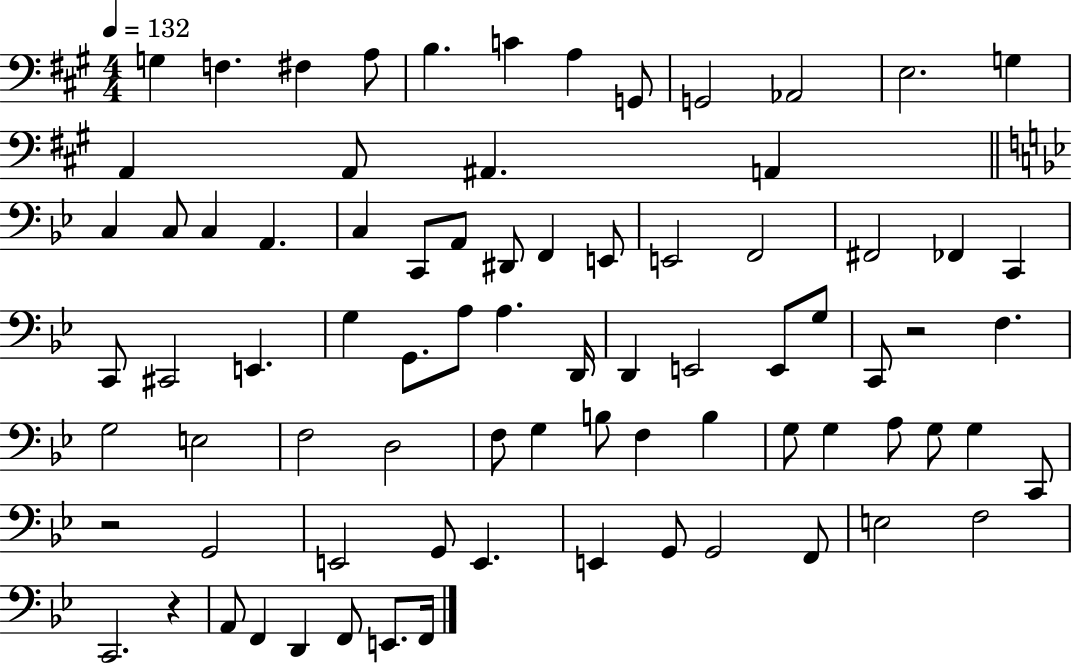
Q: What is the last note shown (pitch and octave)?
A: F2